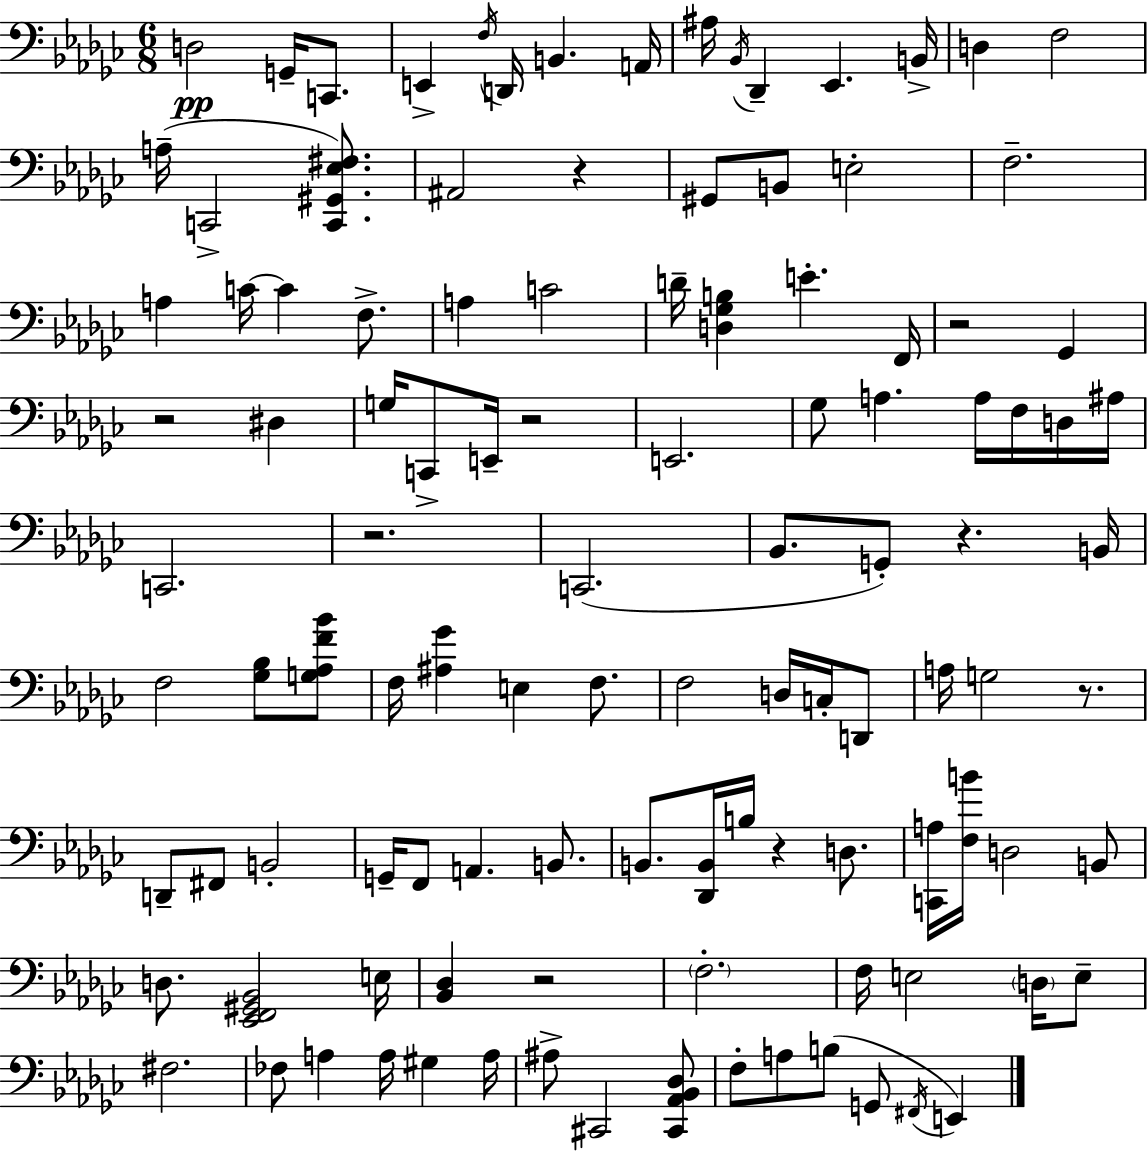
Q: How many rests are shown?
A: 9